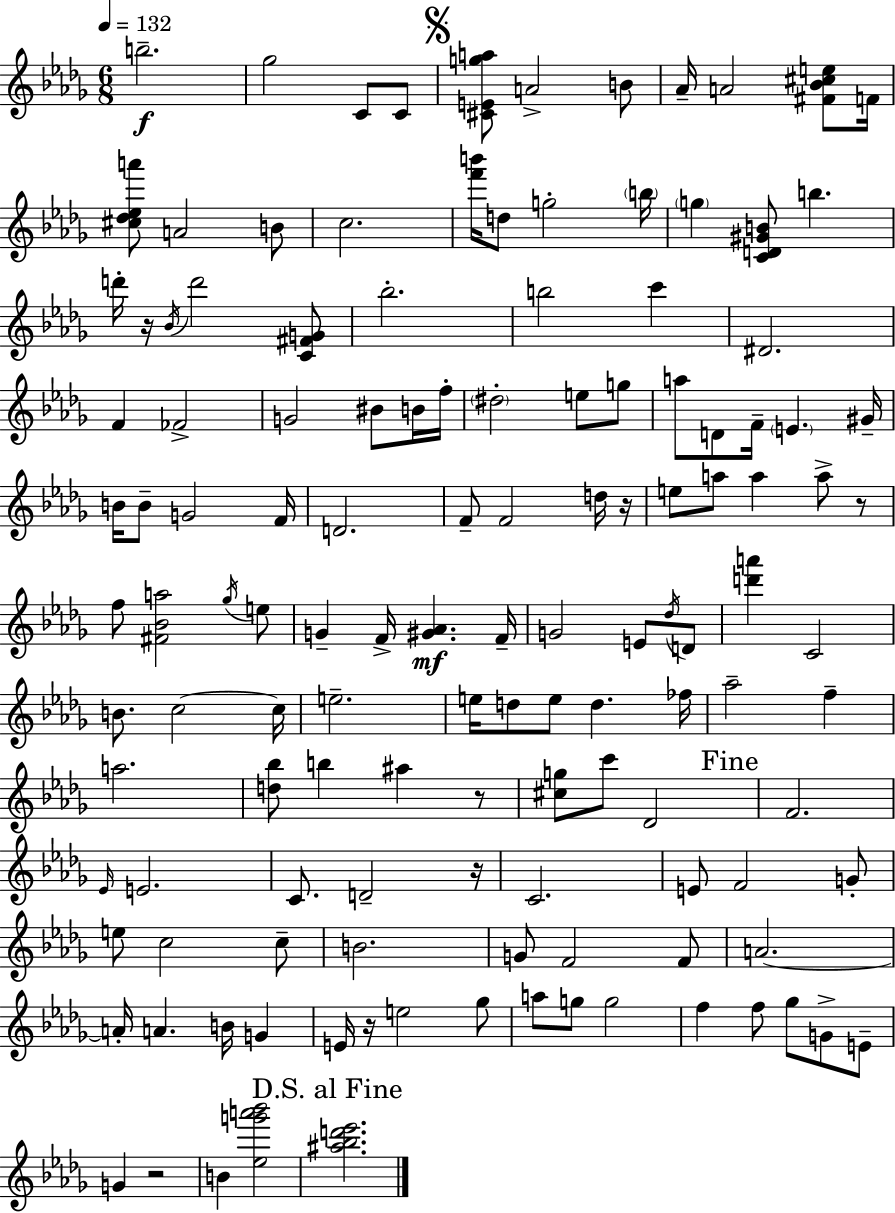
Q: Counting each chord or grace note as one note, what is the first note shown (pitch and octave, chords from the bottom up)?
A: B5